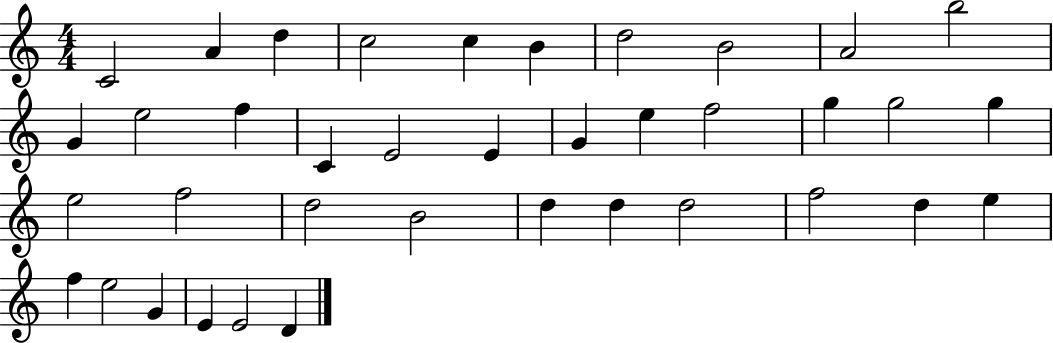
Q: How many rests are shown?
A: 0